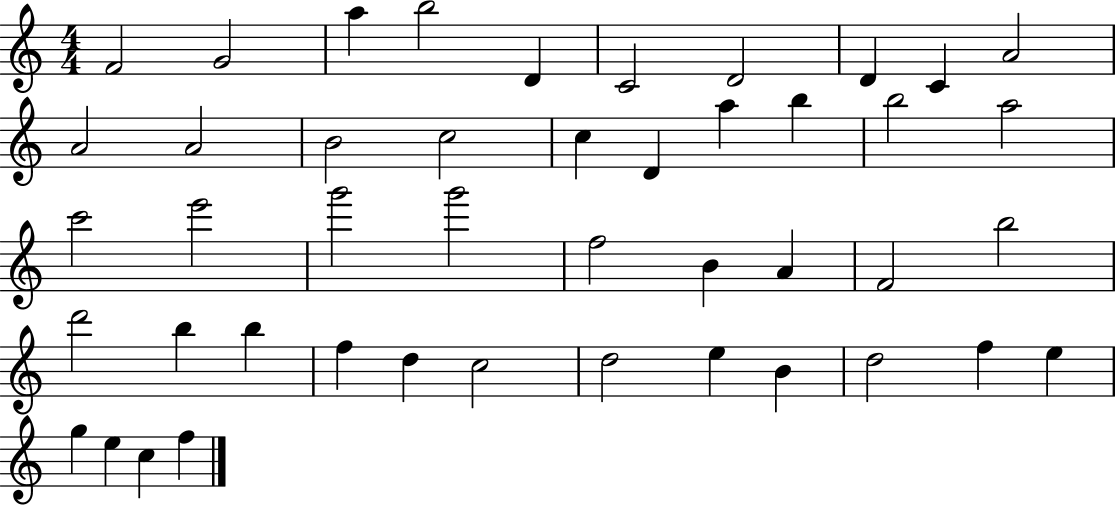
F4/h G4/h A5/q B5/h D4/q C4/h D4/h D4/q C4/q A4/h A4/h A4/h B4/h C5/h C5/q D4/q A5/q B5/q B5/h A5/h C6/h E6/h G6/h G6/h F5/h B4/q A4/q F4/h B5/h D6/h B5/q B5/q F5/q D5/q C5/h D5/h E5/q B4/q D5/h F5/q E5/q G5/q E5/q C5/q F5/q